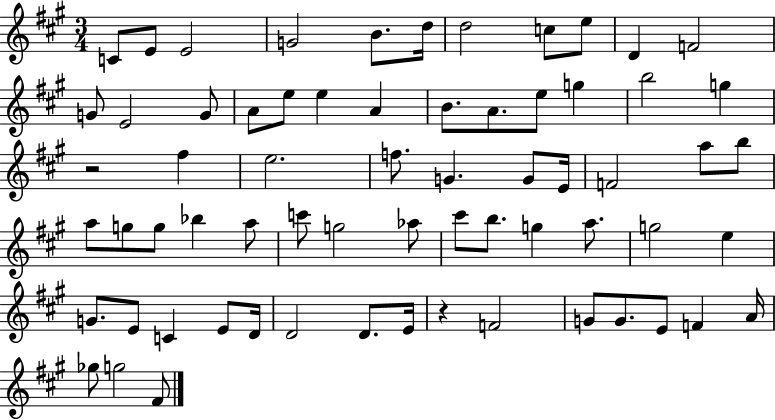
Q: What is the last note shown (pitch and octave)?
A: F#4